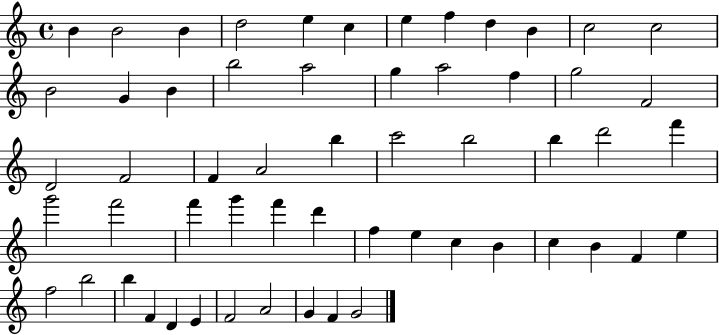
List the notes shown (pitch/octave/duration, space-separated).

B4/q B4/h B4/q D5/h E5/q C5/q E5/q F5/q D5/q B4/q C5/h C5/h B4/h G4/q B4/q B5/h A5/h G5/q A5/h F5/q G5/h F4/h D4/h F4/h F4/q A4/h B5/q C6/h B5/h B5/q D6/h F6/q G6/h F6/h F6/q G6/q F6/q D6/q F5/q E5/q C5/q B4/q C5/q B4/q F4/q E5/q F5/h B5/h B5/q F4/q D4/q E4/q F4/h A4/h G4/q F4/q G4/h